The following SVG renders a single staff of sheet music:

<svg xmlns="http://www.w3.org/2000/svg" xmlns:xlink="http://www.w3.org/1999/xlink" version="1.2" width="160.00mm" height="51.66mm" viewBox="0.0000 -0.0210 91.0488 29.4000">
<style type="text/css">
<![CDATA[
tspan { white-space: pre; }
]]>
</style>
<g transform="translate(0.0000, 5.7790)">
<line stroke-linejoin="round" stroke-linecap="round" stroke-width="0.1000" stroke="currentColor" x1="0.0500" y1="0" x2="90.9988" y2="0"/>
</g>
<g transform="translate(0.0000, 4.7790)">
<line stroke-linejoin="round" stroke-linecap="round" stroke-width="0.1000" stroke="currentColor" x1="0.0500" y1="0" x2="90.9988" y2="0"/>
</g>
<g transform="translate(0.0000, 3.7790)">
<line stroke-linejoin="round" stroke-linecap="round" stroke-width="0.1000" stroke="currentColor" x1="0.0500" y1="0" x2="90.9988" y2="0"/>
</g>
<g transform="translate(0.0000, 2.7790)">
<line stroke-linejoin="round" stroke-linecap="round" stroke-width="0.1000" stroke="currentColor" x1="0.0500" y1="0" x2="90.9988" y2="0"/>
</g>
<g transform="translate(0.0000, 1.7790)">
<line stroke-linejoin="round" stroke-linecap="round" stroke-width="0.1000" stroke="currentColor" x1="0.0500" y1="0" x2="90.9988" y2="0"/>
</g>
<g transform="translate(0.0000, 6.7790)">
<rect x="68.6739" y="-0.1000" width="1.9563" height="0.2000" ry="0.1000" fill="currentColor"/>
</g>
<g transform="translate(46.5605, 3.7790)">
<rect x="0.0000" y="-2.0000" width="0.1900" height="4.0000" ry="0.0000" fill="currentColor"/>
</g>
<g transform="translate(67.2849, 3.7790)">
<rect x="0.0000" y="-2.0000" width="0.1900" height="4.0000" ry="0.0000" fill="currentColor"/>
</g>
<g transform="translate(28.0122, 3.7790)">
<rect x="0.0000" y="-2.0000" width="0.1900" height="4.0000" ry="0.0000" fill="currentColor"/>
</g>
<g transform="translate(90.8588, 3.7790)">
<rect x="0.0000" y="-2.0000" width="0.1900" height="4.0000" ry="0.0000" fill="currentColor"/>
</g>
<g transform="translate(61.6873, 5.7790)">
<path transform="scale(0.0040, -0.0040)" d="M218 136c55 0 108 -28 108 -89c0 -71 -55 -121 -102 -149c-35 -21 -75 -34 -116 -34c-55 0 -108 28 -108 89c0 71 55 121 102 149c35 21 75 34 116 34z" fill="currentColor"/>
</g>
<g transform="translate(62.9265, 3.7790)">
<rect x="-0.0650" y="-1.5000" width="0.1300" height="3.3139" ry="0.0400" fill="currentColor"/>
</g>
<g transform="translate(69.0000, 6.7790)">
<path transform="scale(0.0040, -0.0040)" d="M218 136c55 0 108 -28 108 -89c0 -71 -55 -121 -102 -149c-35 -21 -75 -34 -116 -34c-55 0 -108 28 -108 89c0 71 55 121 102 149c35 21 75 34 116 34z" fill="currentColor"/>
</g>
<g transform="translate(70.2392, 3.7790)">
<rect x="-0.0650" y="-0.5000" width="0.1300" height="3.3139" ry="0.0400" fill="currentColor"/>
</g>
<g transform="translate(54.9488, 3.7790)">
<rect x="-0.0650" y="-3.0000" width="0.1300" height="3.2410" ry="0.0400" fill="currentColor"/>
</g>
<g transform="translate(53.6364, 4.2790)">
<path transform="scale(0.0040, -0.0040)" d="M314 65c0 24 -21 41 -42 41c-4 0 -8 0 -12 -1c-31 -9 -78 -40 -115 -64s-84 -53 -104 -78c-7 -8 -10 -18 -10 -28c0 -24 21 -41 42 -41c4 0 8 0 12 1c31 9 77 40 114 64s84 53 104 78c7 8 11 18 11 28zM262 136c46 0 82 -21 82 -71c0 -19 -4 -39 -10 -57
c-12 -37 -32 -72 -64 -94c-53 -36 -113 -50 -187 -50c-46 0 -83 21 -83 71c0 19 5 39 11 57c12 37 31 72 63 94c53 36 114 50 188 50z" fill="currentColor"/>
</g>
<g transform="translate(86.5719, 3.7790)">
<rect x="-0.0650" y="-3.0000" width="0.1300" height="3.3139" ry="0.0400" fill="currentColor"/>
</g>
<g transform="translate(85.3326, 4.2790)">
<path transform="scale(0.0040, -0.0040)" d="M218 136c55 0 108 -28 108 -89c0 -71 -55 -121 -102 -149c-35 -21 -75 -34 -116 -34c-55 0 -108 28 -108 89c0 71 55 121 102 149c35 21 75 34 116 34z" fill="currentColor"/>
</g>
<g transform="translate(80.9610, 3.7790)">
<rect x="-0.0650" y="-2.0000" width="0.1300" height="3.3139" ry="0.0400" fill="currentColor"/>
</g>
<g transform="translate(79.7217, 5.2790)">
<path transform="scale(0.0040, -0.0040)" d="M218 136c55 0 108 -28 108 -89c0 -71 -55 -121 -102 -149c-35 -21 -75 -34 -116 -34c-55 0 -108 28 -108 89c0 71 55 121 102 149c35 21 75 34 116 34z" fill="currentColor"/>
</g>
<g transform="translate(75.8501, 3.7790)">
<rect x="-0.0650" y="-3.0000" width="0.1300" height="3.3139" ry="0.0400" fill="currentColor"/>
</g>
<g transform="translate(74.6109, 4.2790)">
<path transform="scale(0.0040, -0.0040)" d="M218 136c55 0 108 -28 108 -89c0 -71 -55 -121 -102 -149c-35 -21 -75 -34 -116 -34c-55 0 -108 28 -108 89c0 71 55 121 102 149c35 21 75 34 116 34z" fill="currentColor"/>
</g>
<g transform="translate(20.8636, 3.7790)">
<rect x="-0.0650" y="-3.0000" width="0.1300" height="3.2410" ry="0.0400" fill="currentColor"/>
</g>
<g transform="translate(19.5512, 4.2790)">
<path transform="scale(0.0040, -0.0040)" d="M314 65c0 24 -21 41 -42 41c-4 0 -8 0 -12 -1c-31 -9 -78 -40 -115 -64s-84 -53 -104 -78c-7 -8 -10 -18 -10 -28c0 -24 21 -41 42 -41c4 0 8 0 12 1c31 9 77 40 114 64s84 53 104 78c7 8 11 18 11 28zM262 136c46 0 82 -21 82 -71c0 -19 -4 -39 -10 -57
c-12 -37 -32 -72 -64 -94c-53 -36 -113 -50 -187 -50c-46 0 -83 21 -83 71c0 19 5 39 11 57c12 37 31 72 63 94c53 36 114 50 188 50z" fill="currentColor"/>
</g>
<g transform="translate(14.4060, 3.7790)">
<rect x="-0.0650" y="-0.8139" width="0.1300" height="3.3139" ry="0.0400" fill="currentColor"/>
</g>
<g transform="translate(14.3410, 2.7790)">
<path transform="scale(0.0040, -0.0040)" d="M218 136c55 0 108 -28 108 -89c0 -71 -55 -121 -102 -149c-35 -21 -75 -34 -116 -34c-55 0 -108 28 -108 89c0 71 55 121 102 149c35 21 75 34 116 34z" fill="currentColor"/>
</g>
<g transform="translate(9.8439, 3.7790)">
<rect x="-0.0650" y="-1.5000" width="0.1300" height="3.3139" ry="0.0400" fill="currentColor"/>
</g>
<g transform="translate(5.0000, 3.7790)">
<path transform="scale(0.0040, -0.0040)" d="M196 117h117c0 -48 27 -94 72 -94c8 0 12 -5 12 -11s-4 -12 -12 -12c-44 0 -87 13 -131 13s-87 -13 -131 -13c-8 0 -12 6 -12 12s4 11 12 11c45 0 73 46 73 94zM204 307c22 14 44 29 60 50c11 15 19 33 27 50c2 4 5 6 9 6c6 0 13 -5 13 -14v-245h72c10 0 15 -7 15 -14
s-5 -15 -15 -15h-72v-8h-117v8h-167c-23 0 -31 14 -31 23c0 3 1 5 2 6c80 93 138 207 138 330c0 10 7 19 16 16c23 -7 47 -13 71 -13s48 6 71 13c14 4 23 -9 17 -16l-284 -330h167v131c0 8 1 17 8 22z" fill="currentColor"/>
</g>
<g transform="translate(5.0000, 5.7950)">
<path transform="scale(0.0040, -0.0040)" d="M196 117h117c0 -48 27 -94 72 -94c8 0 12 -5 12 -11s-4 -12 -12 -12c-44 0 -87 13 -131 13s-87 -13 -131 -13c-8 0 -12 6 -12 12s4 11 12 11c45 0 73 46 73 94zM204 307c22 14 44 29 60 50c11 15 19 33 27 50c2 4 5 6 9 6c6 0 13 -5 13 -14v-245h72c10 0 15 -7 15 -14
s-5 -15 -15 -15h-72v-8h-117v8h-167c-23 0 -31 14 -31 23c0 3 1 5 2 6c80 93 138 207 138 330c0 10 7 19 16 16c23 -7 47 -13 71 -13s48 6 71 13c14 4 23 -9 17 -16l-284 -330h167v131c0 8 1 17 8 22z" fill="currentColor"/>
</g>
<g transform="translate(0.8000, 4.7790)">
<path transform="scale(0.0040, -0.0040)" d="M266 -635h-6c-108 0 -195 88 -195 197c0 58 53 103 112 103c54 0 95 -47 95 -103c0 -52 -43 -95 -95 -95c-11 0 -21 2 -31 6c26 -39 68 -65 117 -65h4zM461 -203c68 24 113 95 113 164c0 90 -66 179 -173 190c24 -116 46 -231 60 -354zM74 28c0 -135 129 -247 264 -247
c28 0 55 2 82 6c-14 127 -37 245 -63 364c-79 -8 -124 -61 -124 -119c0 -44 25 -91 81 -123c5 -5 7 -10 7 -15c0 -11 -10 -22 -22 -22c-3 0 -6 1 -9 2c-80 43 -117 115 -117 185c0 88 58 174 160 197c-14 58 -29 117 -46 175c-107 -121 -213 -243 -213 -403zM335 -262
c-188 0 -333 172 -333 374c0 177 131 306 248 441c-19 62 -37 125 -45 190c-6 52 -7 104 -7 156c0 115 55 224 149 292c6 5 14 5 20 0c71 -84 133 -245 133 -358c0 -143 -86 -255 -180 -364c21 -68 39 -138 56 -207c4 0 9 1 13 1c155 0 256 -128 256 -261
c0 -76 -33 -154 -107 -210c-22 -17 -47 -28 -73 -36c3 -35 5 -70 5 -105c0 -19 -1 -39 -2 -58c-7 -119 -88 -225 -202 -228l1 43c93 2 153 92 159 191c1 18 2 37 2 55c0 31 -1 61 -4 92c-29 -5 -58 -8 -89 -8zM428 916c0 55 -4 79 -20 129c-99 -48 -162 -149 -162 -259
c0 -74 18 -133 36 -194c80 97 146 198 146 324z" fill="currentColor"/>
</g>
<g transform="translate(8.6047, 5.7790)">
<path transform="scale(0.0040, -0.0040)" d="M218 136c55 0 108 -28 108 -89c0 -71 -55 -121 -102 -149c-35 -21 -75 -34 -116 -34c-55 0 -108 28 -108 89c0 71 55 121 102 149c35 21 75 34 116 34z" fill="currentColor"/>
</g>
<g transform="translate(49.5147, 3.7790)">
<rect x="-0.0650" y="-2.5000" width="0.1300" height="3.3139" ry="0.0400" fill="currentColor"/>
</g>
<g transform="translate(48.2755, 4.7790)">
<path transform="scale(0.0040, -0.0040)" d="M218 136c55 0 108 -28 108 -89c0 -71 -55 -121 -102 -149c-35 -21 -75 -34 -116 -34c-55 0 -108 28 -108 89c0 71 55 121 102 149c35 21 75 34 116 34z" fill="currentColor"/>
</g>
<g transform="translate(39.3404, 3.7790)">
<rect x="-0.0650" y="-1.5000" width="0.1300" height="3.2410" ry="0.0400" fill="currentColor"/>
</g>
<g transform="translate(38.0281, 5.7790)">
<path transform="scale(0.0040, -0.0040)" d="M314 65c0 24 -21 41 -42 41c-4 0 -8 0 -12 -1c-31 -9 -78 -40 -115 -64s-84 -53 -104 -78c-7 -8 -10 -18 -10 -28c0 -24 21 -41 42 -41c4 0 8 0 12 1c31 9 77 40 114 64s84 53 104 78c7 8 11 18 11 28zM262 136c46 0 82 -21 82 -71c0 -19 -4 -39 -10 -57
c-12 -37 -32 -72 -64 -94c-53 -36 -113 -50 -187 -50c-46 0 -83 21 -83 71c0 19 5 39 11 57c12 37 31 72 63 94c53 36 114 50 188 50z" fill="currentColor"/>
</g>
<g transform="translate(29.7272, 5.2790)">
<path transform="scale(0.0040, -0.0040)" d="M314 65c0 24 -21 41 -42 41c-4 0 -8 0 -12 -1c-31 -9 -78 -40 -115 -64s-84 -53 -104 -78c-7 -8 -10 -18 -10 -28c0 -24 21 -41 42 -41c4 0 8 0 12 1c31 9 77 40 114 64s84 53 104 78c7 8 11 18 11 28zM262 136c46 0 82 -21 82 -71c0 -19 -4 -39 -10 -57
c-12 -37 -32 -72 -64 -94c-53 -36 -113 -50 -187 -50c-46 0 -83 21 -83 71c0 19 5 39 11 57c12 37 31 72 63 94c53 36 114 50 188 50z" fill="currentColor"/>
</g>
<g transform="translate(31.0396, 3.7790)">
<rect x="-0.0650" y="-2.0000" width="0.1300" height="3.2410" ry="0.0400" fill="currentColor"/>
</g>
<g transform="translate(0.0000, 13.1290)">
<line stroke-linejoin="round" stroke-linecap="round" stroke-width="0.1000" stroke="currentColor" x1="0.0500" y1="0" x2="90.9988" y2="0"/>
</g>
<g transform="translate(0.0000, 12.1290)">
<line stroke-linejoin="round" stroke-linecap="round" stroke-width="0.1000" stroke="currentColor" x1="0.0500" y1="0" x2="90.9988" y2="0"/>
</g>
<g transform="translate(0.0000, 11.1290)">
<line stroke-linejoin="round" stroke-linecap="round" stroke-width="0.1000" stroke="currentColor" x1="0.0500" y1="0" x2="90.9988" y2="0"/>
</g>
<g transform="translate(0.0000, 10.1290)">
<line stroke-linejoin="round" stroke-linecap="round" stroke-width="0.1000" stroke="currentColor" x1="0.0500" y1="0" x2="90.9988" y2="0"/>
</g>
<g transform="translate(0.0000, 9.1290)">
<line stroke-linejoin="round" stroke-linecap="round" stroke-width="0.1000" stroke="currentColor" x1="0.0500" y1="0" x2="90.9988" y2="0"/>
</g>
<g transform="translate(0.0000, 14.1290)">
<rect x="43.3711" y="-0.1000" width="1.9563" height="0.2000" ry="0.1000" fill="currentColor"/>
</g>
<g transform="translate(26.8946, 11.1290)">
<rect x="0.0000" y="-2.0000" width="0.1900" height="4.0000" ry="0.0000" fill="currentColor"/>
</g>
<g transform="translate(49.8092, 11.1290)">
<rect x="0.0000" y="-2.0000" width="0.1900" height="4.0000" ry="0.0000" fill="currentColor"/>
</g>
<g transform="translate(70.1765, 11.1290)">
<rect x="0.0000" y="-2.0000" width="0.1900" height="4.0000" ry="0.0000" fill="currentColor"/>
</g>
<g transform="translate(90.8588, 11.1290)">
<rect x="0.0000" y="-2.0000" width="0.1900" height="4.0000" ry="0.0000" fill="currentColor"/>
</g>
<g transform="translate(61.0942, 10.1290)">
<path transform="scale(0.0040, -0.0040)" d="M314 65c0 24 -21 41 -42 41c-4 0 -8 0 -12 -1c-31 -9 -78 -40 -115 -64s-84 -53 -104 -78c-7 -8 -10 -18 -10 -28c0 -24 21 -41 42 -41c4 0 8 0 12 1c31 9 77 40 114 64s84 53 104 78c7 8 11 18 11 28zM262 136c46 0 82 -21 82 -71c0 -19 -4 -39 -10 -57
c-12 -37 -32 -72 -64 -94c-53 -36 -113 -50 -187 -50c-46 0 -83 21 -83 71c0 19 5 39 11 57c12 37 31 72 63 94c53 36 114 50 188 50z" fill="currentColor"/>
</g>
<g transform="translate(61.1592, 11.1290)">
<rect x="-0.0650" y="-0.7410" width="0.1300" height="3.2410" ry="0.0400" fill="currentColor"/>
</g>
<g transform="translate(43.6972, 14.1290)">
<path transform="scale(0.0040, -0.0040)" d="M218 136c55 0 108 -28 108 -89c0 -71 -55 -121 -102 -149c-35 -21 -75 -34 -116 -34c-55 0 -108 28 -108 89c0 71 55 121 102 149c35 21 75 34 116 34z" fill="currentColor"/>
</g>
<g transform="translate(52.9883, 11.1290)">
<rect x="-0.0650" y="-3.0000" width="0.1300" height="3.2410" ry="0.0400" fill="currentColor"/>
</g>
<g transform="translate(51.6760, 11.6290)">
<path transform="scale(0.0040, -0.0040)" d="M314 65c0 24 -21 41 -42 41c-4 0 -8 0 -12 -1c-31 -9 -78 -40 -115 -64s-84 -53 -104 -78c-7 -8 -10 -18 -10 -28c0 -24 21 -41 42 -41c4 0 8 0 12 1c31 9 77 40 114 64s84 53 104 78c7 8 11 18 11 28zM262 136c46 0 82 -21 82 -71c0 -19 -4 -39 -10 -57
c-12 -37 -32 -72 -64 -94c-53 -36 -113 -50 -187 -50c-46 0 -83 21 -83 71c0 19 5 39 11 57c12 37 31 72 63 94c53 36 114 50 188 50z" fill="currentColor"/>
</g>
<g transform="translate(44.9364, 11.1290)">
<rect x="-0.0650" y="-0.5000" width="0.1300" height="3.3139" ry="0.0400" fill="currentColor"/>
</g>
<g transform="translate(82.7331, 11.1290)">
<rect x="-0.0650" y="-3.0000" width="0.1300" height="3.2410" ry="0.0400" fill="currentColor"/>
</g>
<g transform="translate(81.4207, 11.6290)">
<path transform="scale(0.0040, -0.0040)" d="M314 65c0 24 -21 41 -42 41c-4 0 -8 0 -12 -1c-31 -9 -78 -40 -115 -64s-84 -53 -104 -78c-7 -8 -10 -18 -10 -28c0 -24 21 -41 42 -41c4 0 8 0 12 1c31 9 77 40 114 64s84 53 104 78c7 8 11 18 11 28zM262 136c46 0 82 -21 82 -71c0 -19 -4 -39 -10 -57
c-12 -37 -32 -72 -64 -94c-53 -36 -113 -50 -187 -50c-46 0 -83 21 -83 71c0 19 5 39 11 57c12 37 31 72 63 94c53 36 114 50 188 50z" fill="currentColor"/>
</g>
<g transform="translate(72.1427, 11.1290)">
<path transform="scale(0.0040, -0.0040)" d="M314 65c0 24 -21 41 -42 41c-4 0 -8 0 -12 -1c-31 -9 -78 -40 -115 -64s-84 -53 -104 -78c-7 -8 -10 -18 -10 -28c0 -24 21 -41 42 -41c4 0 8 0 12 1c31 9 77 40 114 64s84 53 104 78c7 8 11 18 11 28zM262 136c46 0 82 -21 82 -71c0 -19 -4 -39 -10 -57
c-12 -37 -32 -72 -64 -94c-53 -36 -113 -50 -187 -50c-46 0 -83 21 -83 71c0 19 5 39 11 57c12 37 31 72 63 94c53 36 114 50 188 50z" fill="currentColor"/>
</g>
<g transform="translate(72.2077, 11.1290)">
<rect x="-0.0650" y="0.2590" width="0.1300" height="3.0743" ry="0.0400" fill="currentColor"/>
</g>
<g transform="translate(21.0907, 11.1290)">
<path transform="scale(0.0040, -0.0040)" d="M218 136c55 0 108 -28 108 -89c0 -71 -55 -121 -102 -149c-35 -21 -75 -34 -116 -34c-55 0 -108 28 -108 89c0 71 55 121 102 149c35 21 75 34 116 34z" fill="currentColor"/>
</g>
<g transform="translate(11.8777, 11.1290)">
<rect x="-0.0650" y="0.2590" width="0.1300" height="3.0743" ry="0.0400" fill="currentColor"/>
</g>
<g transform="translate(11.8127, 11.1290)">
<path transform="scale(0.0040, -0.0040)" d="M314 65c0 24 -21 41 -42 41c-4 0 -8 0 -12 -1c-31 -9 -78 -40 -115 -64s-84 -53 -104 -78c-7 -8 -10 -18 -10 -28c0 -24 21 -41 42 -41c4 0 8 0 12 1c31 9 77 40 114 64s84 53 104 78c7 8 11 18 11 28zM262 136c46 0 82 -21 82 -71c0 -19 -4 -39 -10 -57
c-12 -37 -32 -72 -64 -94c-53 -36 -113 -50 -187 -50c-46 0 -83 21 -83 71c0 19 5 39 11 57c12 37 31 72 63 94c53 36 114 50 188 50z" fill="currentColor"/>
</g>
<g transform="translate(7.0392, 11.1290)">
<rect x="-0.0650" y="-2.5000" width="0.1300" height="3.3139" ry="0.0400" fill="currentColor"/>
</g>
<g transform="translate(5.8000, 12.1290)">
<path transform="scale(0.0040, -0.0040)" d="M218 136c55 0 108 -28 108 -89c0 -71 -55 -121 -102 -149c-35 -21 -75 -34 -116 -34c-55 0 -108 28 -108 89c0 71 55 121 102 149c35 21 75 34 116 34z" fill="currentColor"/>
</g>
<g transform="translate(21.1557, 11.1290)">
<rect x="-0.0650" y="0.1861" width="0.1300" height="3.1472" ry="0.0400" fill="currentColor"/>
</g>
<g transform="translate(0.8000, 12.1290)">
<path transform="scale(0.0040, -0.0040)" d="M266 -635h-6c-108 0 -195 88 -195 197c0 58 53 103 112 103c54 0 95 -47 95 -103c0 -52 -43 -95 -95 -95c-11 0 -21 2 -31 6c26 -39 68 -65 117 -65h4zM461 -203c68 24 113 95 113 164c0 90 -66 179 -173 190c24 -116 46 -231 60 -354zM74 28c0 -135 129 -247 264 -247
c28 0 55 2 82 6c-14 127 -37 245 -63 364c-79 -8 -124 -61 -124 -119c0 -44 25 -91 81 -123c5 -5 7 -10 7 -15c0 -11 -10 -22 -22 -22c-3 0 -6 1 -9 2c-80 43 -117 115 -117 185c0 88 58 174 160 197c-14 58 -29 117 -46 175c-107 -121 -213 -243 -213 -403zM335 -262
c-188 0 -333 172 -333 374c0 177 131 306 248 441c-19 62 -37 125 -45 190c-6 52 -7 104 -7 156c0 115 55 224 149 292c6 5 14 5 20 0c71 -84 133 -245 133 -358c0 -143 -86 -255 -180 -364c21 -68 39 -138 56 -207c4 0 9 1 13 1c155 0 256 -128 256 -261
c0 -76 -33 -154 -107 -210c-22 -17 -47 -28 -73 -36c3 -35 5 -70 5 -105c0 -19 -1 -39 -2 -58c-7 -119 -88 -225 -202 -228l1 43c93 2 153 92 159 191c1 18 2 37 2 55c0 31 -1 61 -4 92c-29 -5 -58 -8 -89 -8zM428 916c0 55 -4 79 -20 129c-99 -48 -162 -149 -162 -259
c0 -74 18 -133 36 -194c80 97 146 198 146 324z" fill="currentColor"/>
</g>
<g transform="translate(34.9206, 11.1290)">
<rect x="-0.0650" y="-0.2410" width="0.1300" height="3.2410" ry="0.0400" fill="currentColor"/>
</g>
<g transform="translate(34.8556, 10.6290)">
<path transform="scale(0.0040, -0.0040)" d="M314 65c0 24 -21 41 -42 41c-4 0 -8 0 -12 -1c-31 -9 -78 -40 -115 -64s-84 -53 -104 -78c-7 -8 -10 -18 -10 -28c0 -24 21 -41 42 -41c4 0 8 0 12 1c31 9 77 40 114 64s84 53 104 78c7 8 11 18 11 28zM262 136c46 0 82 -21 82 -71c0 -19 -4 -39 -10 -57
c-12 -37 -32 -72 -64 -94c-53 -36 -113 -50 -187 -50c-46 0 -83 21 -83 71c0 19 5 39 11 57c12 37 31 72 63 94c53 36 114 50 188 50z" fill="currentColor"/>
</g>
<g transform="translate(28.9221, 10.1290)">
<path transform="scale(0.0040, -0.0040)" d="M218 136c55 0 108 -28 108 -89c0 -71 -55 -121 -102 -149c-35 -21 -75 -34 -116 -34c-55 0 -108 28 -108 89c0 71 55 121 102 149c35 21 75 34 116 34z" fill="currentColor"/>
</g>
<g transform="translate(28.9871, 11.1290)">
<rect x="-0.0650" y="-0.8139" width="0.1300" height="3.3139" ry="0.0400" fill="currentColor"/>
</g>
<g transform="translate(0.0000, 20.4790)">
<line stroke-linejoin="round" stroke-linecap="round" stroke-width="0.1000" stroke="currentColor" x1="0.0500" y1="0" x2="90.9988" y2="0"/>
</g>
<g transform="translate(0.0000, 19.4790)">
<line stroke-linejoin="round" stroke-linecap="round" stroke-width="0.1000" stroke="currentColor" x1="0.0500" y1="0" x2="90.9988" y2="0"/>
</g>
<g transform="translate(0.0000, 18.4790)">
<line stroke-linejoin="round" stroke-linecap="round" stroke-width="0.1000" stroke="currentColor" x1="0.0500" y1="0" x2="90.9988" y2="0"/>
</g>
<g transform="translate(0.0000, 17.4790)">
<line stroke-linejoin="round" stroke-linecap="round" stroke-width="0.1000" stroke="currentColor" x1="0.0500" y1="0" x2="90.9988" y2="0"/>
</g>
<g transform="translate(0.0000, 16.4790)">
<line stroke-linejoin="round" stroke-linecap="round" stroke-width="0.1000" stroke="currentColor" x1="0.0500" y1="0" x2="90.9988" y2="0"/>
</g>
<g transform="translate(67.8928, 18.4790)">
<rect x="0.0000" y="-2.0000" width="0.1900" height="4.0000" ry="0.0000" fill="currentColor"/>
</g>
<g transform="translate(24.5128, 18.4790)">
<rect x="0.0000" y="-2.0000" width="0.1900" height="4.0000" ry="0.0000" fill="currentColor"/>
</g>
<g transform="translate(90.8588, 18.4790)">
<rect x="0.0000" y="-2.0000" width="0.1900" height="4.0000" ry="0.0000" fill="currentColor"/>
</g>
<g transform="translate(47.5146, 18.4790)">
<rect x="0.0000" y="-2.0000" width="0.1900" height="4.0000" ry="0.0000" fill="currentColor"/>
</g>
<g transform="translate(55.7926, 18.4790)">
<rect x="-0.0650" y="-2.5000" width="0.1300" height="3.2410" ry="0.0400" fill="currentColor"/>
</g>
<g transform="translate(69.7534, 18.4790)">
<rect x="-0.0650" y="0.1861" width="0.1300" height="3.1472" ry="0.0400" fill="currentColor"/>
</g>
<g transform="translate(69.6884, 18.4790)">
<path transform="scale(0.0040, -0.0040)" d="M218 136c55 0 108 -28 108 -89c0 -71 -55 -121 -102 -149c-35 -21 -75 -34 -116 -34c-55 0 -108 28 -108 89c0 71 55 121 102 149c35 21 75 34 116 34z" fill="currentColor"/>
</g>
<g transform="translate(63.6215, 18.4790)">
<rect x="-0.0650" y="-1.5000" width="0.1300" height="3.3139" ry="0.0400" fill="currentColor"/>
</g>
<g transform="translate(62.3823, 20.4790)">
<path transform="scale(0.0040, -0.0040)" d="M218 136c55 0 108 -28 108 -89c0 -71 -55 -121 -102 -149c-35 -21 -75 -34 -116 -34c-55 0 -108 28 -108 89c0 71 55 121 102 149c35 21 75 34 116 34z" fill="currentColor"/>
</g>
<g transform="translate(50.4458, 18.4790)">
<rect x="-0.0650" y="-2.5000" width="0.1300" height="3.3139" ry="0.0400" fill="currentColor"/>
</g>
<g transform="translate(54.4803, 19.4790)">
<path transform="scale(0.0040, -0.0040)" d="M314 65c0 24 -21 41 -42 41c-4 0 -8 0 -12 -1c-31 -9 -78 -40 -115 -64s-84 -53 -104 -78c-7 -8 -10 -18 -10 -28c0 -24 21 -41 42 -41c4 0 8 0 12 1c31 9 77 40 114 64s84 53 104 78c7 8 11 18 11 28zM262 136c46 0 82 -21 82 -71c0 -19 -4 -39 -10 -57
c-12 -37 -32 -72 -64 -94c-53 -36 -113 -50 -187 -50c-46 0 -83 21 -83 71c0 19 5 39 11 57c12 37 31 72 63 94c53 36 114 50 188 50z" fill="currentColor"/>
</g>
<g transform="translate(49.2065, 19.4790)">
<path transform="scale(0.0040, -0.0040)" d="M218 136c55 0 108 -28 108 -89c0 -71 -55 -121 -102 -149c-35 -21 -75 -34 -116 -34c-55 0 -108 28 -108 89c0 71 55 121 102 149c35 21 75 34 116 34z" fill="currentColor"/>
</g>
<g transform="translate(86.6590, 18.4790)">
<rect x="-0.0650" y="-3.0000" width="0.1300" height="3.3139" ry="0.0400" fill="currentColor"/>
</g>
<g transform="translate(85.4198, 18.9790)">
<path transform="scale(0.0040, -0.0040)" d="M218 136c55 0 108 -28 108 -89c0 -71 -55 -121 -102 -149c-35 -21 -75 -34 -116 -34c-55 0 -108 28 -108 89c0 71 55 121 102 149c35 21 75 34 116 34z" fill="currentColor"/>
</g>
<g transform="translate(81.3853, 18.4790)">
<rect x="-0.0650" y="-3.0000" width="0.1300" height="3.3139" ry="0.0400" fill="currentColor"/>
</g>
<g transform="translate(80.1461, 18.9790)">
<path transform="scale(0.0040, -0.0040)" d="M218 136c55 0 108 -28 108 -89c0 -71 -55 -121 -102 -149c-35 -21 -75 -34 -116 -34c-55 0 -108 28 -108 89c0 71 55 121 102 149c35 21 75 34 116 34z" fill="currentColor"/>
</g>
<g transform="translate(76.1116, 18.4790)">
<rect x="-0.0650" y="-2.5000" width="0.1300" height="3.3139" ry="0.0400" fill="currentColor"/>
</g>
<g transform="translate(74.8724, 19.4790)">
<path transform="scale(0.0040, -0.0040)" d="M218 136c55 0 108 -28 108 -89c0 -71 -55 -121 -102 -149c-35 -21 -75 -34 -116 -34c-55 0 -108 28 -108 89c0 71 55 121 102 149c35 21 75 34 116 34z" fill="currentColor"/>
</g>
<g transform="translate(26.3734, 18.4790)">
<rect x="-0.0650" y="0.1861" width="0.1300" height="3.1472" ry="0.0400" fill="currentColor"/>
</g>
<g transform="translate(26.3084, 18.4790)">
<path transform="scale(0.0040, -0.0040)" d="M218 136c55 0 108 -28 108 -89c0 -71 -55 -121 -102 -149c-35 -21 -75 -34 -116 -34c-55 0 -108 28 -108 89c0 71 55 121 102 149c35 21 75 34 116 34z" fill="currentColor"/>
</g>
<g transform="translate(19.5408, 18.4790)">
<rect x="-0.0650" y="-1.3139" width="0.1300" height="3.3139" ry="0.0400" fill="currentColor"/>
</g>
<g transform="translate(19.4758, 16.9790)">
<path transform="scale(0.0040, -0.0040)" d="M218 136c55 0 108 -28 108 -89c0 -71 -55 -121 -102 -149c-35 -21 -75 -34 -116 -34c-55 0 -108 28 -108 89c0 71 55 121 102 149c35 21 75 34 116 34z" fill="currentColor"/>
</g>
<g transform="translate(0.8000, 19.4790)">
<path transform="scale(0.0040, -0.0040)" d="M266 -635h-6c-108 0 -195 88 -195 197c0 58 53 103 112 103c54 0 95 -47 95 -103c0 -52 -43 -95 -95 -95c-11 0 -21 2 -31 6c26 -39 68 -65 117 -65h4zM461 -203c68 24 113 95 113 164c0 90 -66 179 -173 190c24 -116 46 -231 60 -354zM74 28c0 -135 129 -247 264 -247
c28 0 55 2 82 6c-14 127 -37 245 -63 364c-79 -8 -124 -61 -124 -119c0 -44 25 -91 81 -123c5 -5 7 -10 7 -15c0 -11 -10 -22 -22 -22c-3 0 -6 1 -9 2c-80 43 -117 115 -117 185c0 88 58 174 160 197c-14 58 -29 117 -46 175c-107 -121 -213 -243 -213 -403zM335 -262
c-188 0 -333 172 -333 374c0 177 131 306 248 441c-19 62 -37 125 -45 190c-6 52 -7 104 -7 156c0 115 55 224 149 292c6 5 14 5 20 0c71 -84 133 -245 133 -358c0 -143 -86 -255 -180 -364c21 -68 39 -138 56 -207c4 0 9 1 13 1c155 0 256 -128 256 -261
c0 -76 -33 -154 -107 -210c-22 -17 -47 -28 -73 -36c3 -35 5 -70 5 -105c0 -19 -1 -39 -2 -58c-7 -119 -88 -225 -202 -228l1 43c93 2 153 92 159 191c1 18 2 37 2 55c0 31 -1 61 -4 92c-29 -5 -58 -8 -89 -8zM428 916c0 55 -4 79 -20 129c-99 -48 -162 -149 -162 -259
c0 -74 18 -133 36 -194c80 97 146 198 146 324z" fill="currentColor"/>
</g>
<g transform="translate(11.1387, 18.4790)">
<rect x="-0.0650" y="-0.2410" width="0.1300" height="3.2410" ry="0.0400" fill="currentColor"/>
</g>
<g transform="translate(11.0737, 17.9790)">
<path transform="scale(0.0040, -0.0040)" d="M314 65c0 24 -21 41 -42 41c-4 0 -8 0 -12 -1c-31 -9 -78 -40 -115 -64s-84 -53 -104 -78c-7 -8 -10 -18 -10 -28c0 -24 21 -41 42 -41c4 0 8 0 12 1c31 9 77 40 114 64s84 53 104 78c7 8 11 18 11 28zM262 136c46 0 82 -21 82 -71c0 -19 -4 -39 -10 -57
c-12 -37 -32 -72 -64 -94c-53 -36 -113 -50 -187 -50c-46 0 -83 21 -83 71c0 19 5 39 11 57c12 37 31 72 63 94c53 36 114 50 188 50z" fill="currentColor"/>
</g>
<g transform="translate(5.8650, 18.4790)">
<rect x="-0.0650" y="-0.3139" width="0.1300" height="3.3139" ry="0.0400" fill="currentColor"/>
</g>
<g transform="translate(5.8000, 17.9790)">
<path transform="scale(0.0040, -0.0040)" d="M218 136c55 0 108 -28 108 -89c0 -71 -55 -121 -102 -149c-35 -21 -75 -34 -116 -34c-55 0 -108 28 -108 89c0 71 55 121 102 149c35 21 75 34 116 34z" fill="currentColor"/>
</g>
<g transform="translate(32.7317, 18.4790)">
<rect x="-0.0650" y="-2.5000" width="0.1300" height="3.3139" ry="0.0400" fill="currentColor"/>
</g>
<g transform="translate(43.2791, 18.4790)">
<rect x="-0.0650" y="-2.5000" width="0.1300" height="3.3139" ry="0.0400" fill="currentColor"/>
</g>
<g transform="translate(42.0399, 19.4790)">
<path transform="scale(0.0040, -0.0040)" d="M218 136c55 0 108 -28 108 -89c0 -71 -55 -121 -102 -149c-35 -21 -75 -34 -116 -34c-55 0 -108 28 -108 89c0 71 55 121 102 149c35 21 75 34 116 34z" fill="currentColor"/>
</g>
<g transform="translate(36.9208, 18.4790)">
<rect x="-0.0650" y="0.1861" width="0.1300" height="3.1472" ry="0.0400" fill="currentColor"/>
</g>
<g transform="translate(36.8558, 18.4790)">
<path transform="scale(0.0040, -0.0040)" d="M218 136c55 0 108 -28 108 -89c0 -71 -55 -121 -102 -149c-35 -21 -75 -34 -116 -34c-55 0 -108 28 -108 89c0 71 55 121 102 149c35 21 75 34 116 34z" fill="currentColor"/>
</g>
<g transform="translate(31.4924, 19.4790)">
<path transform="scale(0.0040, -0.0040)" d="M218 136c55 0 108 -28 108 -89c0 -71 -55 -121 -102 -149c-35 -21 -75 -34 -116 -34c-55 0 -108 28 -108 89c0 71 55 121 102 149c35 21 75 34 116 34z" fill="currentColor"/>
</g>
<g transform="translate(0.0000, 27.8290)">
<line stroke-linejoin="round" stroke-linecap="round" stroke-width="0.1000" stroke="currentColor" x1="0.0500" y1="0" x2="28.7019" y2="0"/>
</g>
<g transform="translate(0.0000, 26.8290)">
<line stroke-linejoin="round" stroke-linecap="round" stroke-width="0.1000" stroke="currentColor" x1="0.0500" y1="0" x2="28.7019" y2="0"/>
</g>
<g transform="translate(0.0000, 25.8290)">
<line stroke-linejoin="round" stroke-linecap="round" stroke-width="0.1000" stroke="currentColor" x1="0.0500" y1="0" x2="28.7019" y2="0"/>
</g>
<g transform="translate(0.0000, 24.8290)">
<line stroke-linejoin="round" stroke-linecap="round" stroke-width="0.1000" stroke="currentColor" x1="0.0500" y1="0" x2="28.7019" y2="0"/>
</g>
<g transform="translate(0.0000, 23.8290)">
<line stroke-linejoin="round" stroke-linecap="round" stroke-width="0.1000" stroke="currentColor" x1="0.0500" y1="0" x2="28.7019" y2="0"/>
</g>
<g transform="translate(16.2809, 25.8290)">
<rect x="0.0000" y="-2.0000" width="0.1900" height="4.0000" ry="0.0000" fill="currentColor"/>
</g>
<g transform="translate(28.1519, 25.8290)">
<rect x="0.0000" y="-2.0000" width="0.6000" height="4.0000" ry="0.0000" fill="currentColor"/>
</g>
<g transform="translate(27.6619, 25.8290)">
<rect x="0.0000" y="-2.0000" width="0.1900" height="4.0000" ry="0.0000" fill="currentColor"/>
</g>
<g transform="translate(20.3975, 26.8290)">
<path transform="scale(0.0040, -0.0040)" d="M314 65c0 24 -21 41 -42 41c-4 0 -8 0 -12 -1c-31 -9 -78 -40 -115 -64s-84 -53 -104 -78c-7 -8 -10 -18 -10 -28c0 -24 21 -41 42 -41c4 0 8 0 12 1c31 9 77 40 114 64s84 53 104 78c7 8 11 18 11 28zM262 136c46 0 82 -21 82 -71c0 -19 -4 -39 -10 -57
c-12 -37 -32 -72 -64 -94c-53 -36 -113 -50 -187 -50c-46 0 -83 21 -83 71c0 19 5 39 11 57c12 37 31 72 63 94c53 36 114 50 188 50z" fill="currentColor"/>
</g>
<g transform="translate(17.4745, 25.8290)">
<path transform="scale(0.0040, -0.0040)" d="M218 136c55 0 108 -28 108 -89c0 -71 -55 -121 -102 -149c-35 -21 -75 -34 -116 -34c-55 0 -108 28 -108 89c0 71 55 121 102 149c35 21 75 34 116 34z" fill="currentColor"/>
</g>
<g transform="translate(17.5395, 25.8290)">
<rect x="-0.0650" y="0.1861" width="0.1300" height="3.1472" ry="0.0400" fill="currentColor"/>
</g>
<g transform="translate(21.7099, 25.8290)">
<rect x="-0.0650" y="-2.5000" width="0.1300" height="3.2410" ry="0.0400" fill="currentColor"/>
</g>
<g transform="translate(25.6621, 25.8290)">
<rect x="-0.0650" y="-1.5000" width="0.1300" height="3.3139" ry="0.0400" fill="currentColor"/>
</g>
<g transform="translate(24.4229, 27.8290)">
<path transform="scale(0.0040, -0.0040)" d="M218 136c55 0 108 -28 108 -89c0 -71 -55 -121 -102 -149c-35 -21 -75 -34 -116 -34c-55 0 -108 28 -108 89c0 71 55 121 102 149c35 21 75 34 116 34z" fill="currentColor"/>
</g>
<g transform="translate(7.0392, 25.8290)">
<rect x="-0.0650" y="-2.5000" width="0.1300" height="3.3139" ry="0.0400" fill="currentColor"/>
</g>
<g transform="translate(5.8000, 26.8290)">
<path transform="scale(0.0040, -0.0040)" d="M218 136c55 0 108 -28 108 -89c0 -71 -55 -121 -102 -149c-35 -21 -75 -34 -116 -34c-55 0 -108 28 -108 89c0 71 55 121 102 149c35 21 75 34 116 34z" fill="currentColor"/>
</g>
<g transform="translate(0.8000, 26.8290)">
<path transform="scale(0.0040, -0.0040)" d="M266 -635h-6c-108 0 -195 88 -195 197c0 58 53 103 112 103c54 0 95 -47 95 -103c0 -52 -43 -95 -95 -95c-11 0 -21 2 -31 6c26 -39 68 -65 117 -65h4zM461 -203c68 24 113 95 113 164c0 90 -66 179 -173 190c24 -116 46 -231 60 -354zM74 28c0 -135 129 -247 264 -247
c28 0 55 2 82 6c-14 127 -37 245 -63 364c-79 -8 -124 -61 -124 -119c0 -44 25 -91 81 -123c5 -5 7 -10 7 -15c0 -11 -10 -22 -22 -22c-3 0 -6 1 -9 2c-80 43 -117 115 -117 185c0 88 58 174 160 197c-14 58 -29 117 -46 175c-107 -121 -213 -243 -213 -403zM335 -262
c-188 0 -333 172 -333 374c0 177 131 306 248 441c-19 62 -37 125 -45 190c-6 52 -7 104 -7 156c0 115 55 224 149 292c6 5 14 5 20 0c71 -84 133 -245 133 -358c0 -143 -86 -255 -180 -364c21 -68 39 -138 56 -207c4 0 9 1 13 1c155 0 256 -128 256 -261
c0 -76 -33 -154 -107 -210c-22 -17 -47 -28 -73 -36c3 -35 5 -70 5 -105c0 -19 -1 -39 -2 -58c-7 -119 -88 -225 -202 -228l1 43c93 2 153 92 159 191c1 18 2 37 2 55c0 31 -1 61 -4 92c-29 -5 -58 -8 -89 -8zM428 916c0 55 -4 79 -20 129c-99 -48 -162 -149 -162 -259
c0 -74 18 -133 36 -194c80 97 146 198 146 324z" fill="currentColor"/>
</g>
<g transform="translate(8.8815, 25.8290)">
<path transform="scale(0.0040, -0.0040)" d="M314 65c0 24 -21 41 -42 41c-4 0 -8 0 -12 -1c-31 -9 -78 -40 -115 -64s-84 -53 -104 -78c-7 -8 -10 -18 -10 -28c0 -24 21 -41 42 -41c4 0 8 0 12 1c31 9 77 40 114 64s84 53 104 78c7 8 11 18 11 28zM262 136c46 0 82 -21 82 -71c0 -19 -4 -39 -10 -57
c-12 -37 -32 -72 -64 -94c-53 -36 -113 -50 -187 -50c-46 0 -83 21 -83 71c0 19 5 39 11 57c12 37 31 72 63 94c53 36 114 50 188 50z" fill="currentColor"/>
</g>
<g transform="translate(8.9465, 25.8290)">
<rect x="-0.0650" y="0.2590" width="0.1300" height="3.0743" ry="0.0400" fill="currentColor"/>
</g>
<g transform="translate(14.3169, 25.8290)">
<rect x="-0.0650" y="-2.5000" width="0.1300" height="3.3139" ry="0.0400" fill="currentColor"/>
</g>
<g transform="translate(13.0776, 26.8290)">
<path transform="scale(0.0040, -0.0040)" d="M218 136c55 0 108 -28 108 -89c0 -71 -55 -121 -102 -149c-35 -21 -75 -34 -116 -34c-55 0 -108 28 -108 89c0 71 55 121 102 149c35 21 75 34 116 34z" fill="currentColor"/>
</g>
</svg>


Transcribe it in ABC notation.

X:1
T:
M:4/4
L:1/8
K:C
E2 d2 A4 | F4 E4 | G2 A4 E2 | C2 A2 F2 A2 |
G2 B4 B2 | d2 c4 C2 | A4 d4 | B4 A4 |
c2 c4 e2 | B2 G2 B2 G2 | G2 G4 E2 | B2 G2 A2 A2 |
G2 B4 G2 | B2 G4 E2 |]